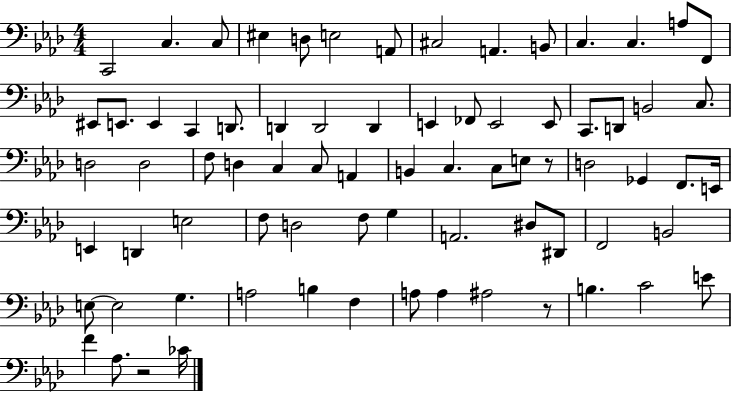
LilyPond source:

{
  \clef bass
  \numericTimeSignature
  \time 4/4
  \key aes \major
  c,2 c4. c8 | eis4 d8 e2 a,8 | cis2 a,4. b,8 | c4. c4. a8 f,8 | \break eis,8 e,8. e,4 c,4 d,8. | d,4 d,2 d,4 | e,4 fes,8 e,2 e,8 | c,8. d,8 b,2 c8. | \break d2 d2 | f8 d4 c4 c8 a,4 | b,4 c4. c8 e8 r8 | d2 ges,4 f,8. e,16 | \break e,4 d,4 e2 | f8 d2 f8 g4 | a,2. dis8 dis,8 | f,2 b,2 | \break e8~ e2 g4. | a2 b4 f4 | a8 a4 ais2 r8 | b4. c'2 e'8 | \break f'4 aes8. r2 ces'16 | \bar "|."
}